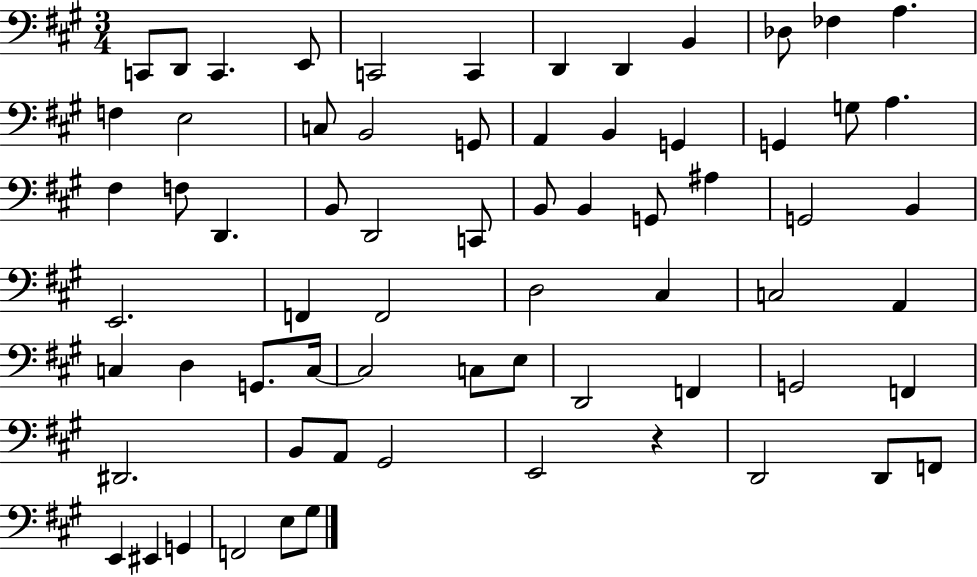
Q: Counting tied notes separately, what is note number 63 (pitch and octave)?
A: E#2